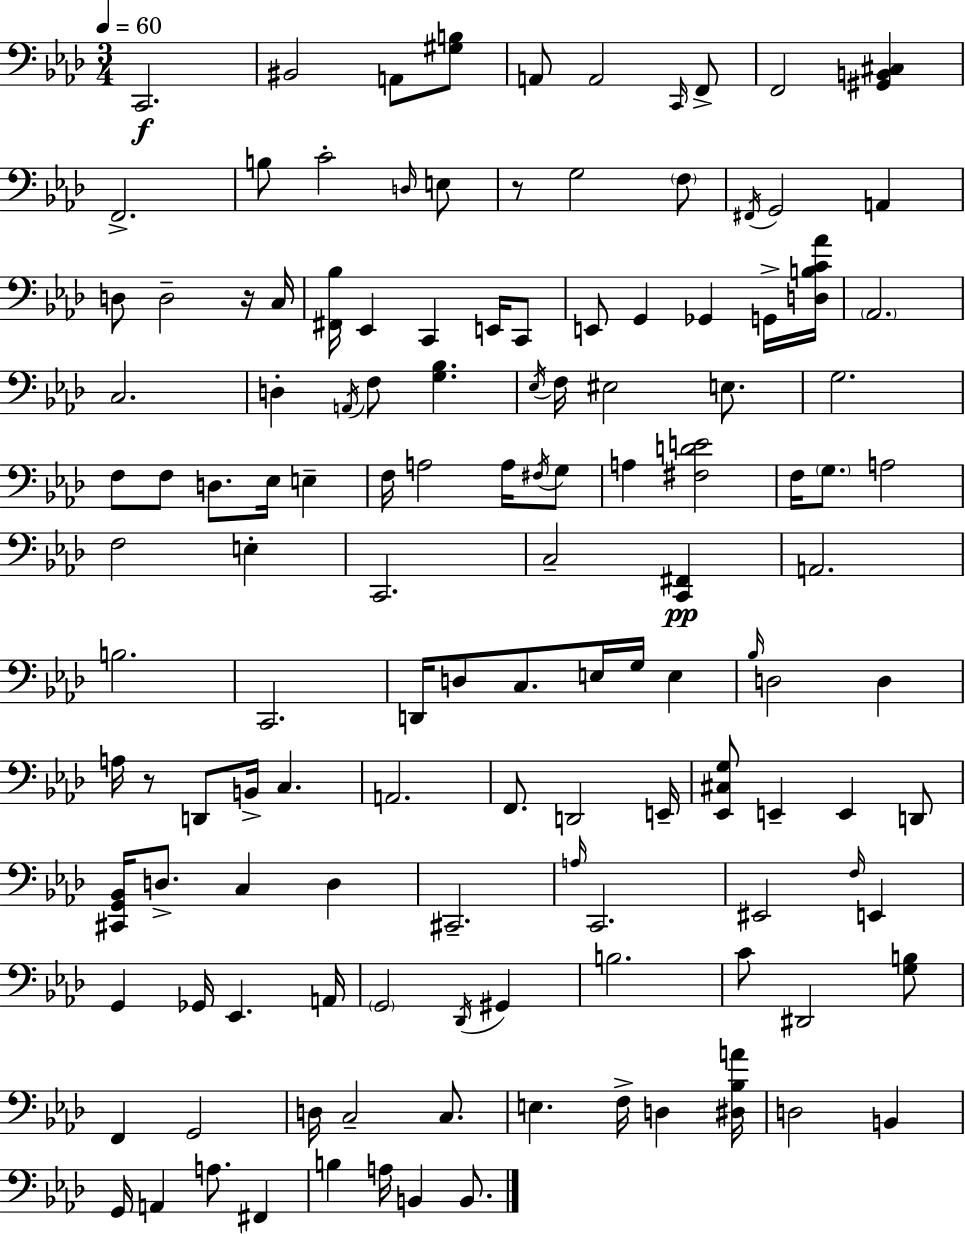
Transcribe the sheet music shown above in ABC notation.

X:1
T:
M:3/4
L:1/8
Q:1/4=60
K:Fm clef=bass
!f!C,,6 | ^B,,4 =A,, [^G,=B,] | =A,, =A,,4 {C,,/2} !accent!F,, | F,,4 [^G,,=B,,^C,]2 |
!accent!F,,6 | =B, .C4 {=D,/2} =E, | z G,4 F, | {/^F,,/2} G,,4 =A,,2 |
=D, !tenuto!=D,4 z/2 C,/2 | [^F,,B,]/2 E,,2 C,,2 =E,,/2 C,, | =E,, G,,2 _G,,2 !accent!=G,,/2 [=D,=B,CA]/2 | A,,6 |
C,6 | .=D,2 {/=A,,/2} F, [G,B,]3 | {/E,/2} F,/2 ^E,4 =E,3/2 | G,6 |
F, F, =D,3/2 E,/2 !tenuto!=E,2 | F,/2 =A,4 =A,/2 {/^F,/2} G, | =A,2 [^F,=D=E]4 | F,/2 G,3/2 =A,4 |
F,4 .=E,2 | C,,6 | !tenuto!C,4 !pp![C,,^F,,]2 | =A,,6 |
=B,6 | C,,6 | =D,,/2 =D, C,3/2 =E,/2 G,/2 =E,2 | {B,/2} =D,4 =D,2 |
=A,/2 z =D,, !accent!=B,,/2 C,3 | =A,,6 | F,,3/2 =D,,4 !tenuto!=E,,/2 | [E,,^C,G,] !tenuto!=E,,2 =E,,2 =D,, |
[^C,,G,,B,,]/2 !accent!=D,3/2 =C,2 =D,2 | !tenuto!^C,,6 | {=A,/2} C,,6 | ^E,,4 {F,/2} =E,,2 |
G,,2 _G,,/2 E,,3 =A,,/2 | G,,4 {/D,,/2} ^G,,2 | =B,6 | C ^D,,4 [G,=B,] |
F,,2 G,,4 | =D,/2 !tenuto!C,4 C,3/2 | =E,3 !accent!F,/2 =D,2 [^D,B,=A]/2 | =D,4 =B,,2 |
G,,/2 =A,,2 =A,3/2 ^F,,2 | =B,2 =A,/2 =B,,2 =B,,3/2 |]